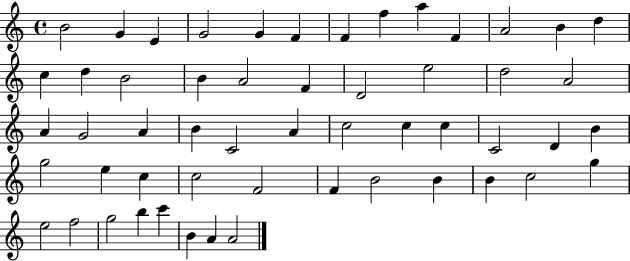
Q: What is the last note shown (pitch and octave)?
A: A4